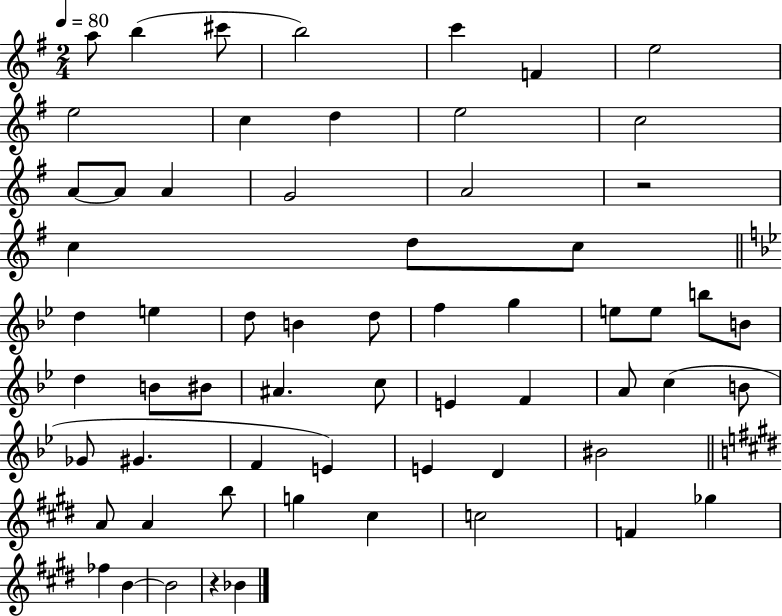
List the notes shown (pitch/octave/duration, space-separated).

A5/e B5/q C#6/e B5/h C6/q F4/q E5/h E5/h C5/q D5/q E5/h C5/h A4/e A4/e A4/q G4/h A4/h R/h C5/q D5/e C5/e D5/q E5/q D5/e B4/q D5/e F5/q G5/q E5/e E5/e B5/e B4/e D5/q B4/e B#4/e A#4/q. C5/e E4/q F4/q A4/e C5/q B4/e Gb4/e G#4/q. F4/q E4/q E4/q D4/q B#4/h A4/e A4/q B5/e G5/q C#5/q C5/h F4/q Gb5/q Fb5/q B4/q B4/h R/q Bb4/q